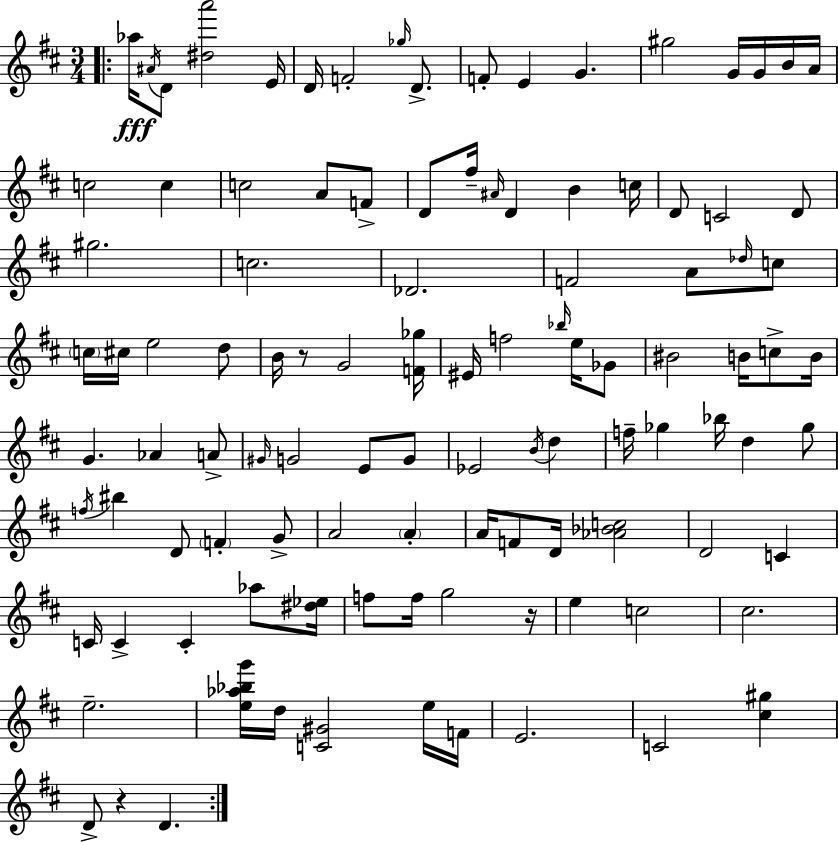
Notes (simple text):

Ab5/s {A#4/s} D4/e [D#5,A6]/h E4/s D4/s F4/h {Gb5/s} D4/e. F4/e E4/q G4/q. G#5/h G4/s G4/s B4/s A4/s C5/h C5/q C5/h A4/e F4/e D4/e F#5/s {A#4/s} D4/q B4/q C5/s D4/e C4/h D4/e G#5/h. C5/h. Db4/h. F4/h A4/e {Db5/s} C5/e C5/s C#5/s E5/h D5/e B4/s R/e G4/h [F4,Gb5]/s E#4/s F5/h {Bb5/s} E5/s Gb4/e B#4/h B4/s C5/e B4/s G4/q. Ab4/q A4/e {G#4/s} G4/h E4/e G4/e Eb4/h {B4/s} D5/q F5/s Gb5/q Bb5/s D5/q Gb5/e {F5/s} B#5/q D4/e F4/q G4/e A4/h A4/q A4/s F4/e D4/s [Ab4,Bb4,C5]/h D4/h C4/q C4/s C4/q C4/q Ab5/e [D#5,Eb5]/s F5/e F5/s G5/h R/s E5/q C5/h C#5/h. E5/h. [E5,Ab5,Bb5,G6]/s D5/s [C4,G#4]/h E5/s F4/s E4/h. C4/h [C#5,G#5]/q D4/e R/q D4/q.